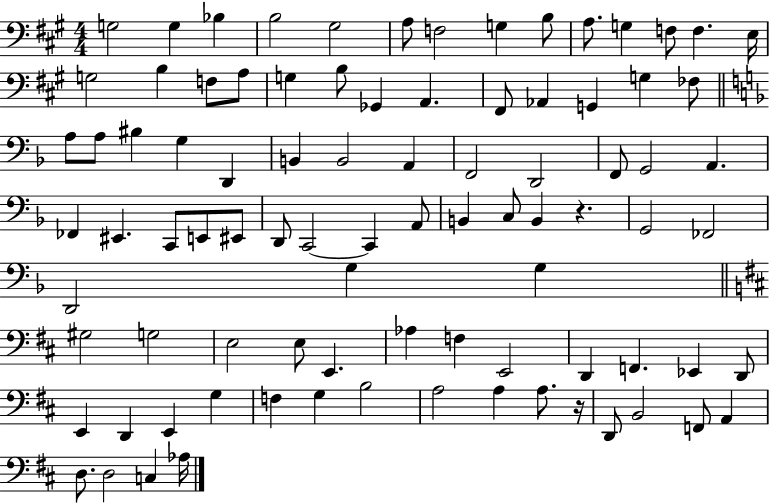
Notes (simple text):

G3/h G3/q Bb3/q B3/h G#3/h A3/e F3/h G3/q B3/e A3/e. G3/q F3/e F3/q. E3/s G3/h B3/q F3/e A3/e G3/q B3/e Gb2/q A2/q. F#2/e Ab2/q G2/q G3/q Fb3/e A3/e A3/e B#3/q G3/q D2/q B2/q B2/h A2/q F2/h D2/h F2/e G2/h A2/q. Fb2/q E#2/q. C2/e E2/e E#2/e D2/e C2/h C2/q A2/e B2/q C3/e B2/q R/q. G2/h Fb2/h D2/h G3/q G3/q G#3/h G3/h E3/h E3/e E2/q. Ab3/q F3/q E2/h D2/q F2/q. Eb2/q D2/e E2/q D2/q E2/q G3/q F3/q G3/q B3/h A3/h A3/q A3/e. R/s D2/e B2/h F2/e A2/q D3/e. D3/h C3/q Ab3/s